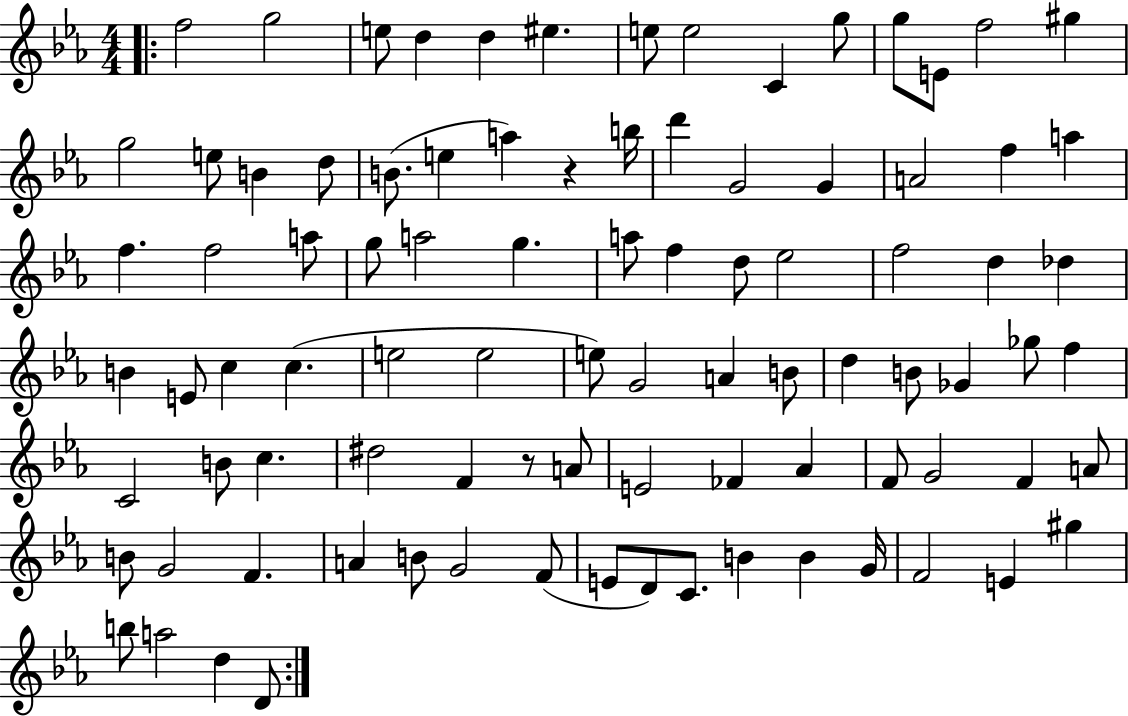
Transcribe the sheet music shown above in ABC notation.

X:1
T:
M:4/4
L:1/8
K:Eb
|: f4 g4 | =e d2 d2 ^e3 | =e =e4 C2 g | g =E f4 ^g2 |
g4 =e =B2 d | (=B3/2 =e2 =a2) z2 =b/2 | d'2 G4 G2 | =A4 f2 =a2 |
f3 f4 =a | g =a4 g3 | =a f2 d e4 | f4 d2 _d2 |
=B2 =E c2 (c3 | =e4 =e4 | =e) G4 =A2 =B | d2 =B _G2 _g f2 |
C4 =B c3 | ^d4 F2 z =A | =E4 _F2 A2 | F G4 F2 =A |
=B G4 F3 | =A2 =B G4 (F | =E D) C3/2 =B2 =B2 G/2 | F4 =E2 ^g2 |
=b =a4 d2 D :|